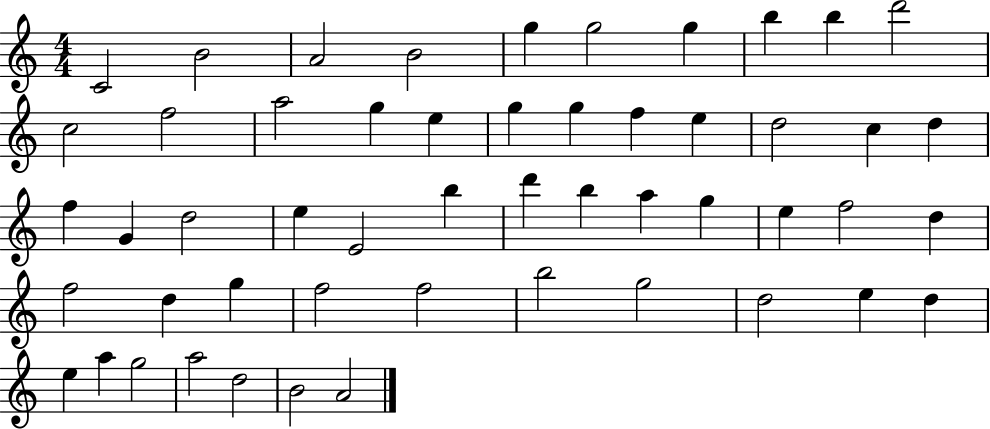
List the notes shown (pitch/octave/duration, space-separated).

C4/h B4/h A4/h B4/h G5/q G5/h G5/q B5/q B5/q D6/h C5/h F5/h A5/h G5/q E5/q G5/q G5/q F5/q E5/q D5/h C5/q D5/q F5/q G4/q D5/h E5/q E4/h B5/q D6/q B5/q A5/q G5/q E5/q F5/h D5/q F5/h D5/q G5/q F5/h F5/h B5/h G5/h D5/h E5/q D5/q E5/q A5/q G5/h A5/h D5/h B4/h A4/h